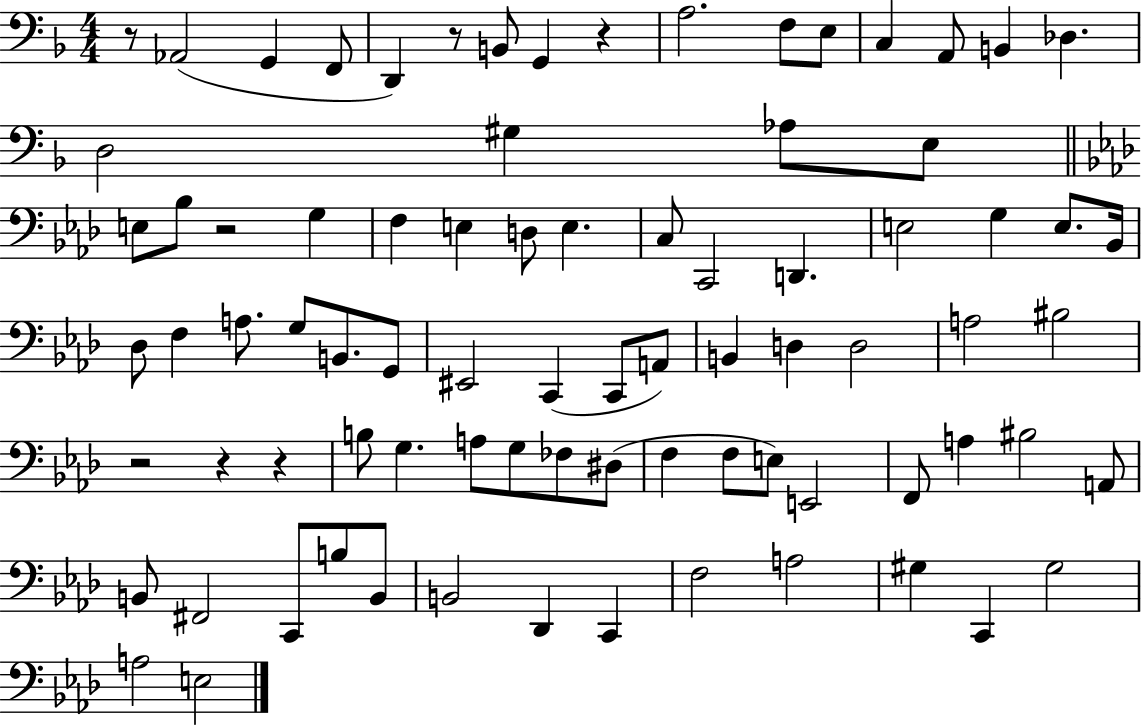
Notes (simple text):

R/e Ab2/h G2/q F2/e D2/q R/e B2/e G2/q R/q A3/h. F3/e E3/e C3/q A2/e B2/q Db3/q. D3/h G#3/q Ab3/e E3/e E3/e Bb3/e R/h G3/q F3/q E3/q D3/e E3/q. C3/e C2/h D2/q. E3/h G3/q E3/e. Bb2/s Db3/e F3/q A3/e. G3/e B2/e. G2/e E#2/h C2/q C2/e A2/e B2/q D3/q D3/h A3/h B#3/h R/h R/q R/q B3/e G3/q. A3/e G3/e Fb3/e D#3/e F3/q F3/e E3/e E2/h F2/e A3/q B#3/h A2/e B2/e F#2/h C2/e B3/e B2/e B2/h Db2/q C2/q F3/h A3/h G#3/q C2/q G#3/h A3/h E3/h